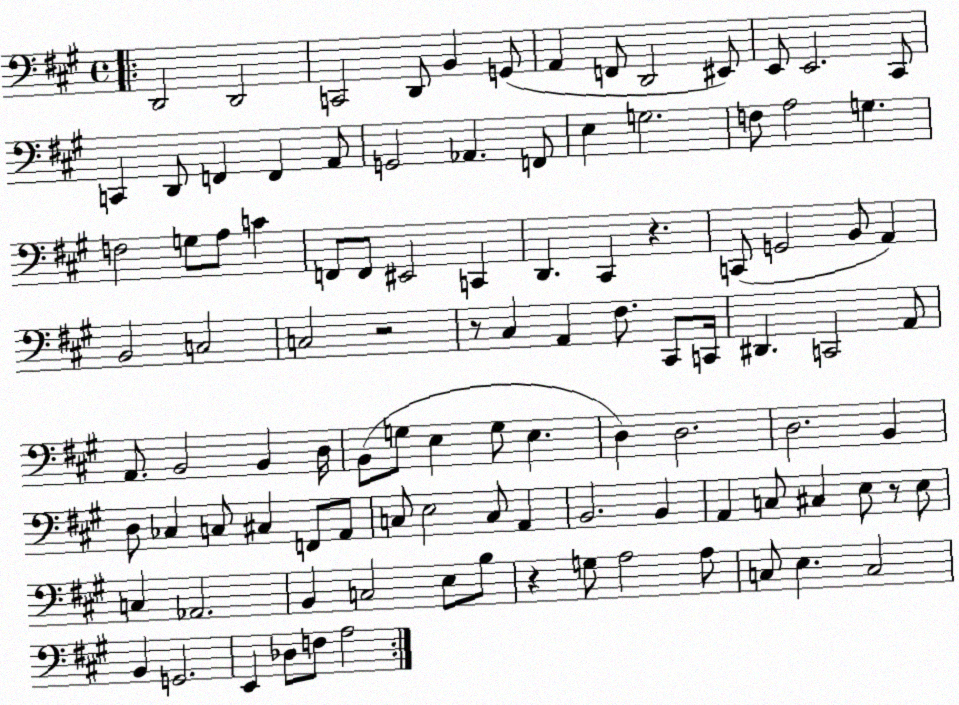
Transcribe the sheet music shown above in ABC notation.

X:1
T:
M:C
L:1/8
K:A clef=bass
|: D,,4 D,,4 | =C,,4 D,, B,,2 (=G,, | A,,2 =F,, D,,4 ^E,,) | E,, E,,6 C,, |
=C,,2 D,, =F,,2 =F,,2 A,, | =G,,4 _A,,3 =F,, | E,2 =G,6 | =F, A,4 =G,3 |
=F,4 =G, A, =C2 | =F,, =F,, ^E,,4 =C,,2 | D,,3 C,,2 z3 | (=C,, =G,,4 B,, A,,2) |
B,,4 =C,4 | =C,4 z4 | z C,2 A,,2 F,3/2 C,, =C,,/2 | ^D,,3 =C,,4 A,, |
A,,3/2 B,,4 B,,2 D,/2 | (B,, =G, E,2 =G, E,3 | D,2) D,6 | D,6 B,,2 |
D, _C,2 =C, ^C,2 =F,, A,, | =C, E,4 =C, A,,2 | B,,6 B,,2 | A,,2 =C, ^C,2 E, z E, |
=C,2 _A,,6 | B,,2 =C,4 E, B, | z2 =G, A,4 A, | =C, E,3 =C,4 |
B,,2 =G,,6 | E,,2 _D, =F, A,4 :|